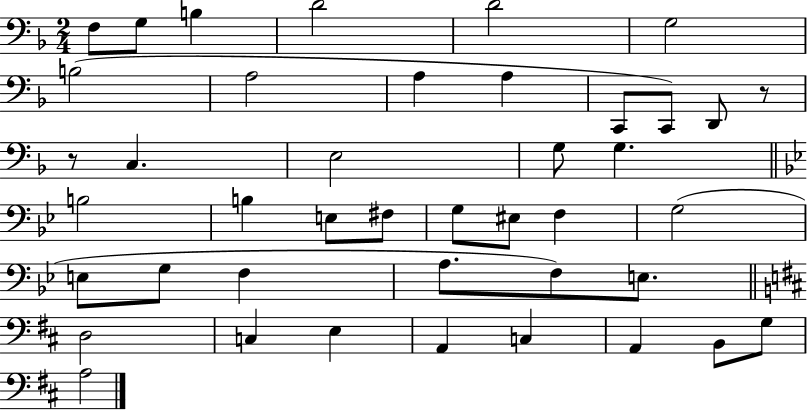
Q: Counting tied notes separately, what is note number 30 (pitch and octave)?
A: F3